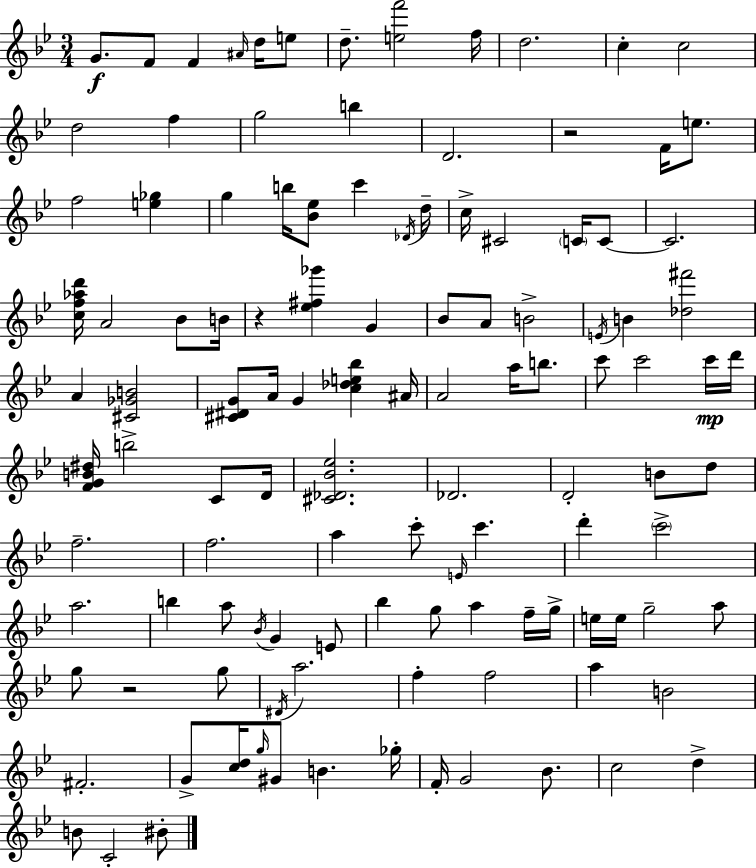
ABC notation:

X:1
T:
M:3/4
L:1/8
K:Gm
!f!G3/2 F F2 {^A/2} d/2 =e | !tenuto!d3/2 [=ef']4 f/2 | d6 | .c2 c4 |
d4 f2 | g4 =b2 | D6 | z4 F/2 =e3/2 |
f4 [=e_g]2 | g2 =b/2 [_Be] c'2 {/_D/2} !tenuto!=d/2 | !accent!c/2 ^C4 =C/2 =C- | C6 |
[cf_ad']/2 =A4 B =B/2 | z2 [e^f_g']2 =G2 | B A !accent!=B4 | {/=E/2} =B2 [_d^f']4 |
A2 [^C_G=B]4 | [^C^DG] A/2 G2 [=c_d=eb]2 ^A/2 | A4 a/2 =b3/2 | c' c'4 !mp!c'/2 d'/2 |
[FG=B^d]/2 !accent!=b4 C =D/2 | [^C_DBe]6 | _D6 | .D4 =B d |
!tenuto!f6 | f6 | a2 .c' {=E/2} c'3 | .d'2 !accent!c'4 |
a6 | =b2 a {/_B/2} G2 =E | b2 g a2 !tenuto!f/2 !accent!g/2 | =e/2 =e/2 !tenuto!g4 a |
g z4 g | {/^D/2} a6 | .f2 f4 | a2 =B4 |
.^F6 | !accent!G [cd]/2 {g/2} ^G =B3 ._g/2 | .F/2 G4 B3/2 | c4 !accent!d2 |
=B .C4 .^B |]